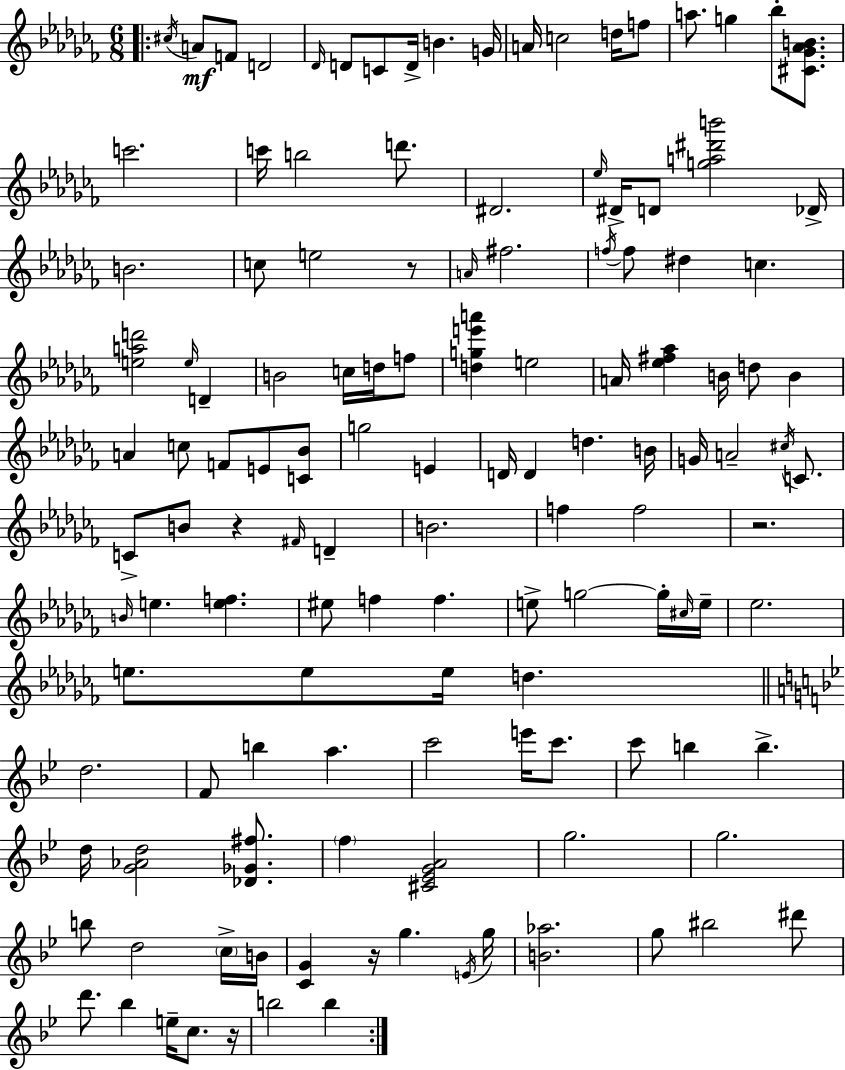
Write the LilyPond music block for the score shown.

{
  \clef treble
  \numericTimeSignature
  \time 6/8
  \key aes \minor
  \repeat volta 2 { \bar ".|:" \acciaccatura { cis''16 }\mf a'8 f'8 d'2 | \grace { des'16 } d'8 c'8 d'16-> b'4. g'16 | a'16 c''2 d''16 f''8 | a''8. g''4 bes''8-. <cis' ges' aes' b'>8. | \break c'''2. | c'''16 b''2 d'''8. | dis'2. | \grace { ees''16 } dis'16-> d'8 <g'' a'' dis''' b'''>2 des'16-> | \break b'2. | c''8 e''2 r8 | \grace { a'16 } fis''2. | \acciaccatura { f''16 } f''8 dis''4 c''4. | \break <e'' a'' d'''>2 \grace { e''16 } d'4-- | b'2 c''16 d''16 f''8 | <d'' g'' e''' a'''>4 e''2 | a'16 <ees'' fis'' aes''>4 b'16 d''8 b'4 | \break a'4 c''8 f'8 e'8 <c' bes'>8 | g''2 e'4 | d'16 d'4 d''4. b'16 | g'16 a'2-- \acciaccatura { cis''16 } c'8. | \break c'8-> b'8 r4 \grace { fis'16 } d'4-- | b'2. | f''4 f''2 | r2. | \break \grace { b'16 } e''4. <e'' f''>4. | eis''8 f''4 f''4. | e''8-> g''2~ g''16-. \grace { cis''16 } e''16-- | ees''2. | \break e''8. e''8 e''16 d''4. | \bar "||" \break \key bes \major d''2. | f'8 b''4 a''4. | c'''2 e'''16 c'''8. | c'''8 b''4 b''4.-> | \break d''16 <g' aes' d''>2 <des' ges' fis''>8. | \parenthesize f''4 <cis' ees' g' a'>2 | g''2. | g''2. | \break b''8 d''2 \parenthesize c''16-> b'16 | <c' g'>4 r16 g''4. \acciaccatura { e'16 } g''16 | <b' aes''>2. | g''8 bis''2 dis'''8 | \break d'''8. bes''4 e''16-- c''8. r16 | b''2 b''4 | }
}